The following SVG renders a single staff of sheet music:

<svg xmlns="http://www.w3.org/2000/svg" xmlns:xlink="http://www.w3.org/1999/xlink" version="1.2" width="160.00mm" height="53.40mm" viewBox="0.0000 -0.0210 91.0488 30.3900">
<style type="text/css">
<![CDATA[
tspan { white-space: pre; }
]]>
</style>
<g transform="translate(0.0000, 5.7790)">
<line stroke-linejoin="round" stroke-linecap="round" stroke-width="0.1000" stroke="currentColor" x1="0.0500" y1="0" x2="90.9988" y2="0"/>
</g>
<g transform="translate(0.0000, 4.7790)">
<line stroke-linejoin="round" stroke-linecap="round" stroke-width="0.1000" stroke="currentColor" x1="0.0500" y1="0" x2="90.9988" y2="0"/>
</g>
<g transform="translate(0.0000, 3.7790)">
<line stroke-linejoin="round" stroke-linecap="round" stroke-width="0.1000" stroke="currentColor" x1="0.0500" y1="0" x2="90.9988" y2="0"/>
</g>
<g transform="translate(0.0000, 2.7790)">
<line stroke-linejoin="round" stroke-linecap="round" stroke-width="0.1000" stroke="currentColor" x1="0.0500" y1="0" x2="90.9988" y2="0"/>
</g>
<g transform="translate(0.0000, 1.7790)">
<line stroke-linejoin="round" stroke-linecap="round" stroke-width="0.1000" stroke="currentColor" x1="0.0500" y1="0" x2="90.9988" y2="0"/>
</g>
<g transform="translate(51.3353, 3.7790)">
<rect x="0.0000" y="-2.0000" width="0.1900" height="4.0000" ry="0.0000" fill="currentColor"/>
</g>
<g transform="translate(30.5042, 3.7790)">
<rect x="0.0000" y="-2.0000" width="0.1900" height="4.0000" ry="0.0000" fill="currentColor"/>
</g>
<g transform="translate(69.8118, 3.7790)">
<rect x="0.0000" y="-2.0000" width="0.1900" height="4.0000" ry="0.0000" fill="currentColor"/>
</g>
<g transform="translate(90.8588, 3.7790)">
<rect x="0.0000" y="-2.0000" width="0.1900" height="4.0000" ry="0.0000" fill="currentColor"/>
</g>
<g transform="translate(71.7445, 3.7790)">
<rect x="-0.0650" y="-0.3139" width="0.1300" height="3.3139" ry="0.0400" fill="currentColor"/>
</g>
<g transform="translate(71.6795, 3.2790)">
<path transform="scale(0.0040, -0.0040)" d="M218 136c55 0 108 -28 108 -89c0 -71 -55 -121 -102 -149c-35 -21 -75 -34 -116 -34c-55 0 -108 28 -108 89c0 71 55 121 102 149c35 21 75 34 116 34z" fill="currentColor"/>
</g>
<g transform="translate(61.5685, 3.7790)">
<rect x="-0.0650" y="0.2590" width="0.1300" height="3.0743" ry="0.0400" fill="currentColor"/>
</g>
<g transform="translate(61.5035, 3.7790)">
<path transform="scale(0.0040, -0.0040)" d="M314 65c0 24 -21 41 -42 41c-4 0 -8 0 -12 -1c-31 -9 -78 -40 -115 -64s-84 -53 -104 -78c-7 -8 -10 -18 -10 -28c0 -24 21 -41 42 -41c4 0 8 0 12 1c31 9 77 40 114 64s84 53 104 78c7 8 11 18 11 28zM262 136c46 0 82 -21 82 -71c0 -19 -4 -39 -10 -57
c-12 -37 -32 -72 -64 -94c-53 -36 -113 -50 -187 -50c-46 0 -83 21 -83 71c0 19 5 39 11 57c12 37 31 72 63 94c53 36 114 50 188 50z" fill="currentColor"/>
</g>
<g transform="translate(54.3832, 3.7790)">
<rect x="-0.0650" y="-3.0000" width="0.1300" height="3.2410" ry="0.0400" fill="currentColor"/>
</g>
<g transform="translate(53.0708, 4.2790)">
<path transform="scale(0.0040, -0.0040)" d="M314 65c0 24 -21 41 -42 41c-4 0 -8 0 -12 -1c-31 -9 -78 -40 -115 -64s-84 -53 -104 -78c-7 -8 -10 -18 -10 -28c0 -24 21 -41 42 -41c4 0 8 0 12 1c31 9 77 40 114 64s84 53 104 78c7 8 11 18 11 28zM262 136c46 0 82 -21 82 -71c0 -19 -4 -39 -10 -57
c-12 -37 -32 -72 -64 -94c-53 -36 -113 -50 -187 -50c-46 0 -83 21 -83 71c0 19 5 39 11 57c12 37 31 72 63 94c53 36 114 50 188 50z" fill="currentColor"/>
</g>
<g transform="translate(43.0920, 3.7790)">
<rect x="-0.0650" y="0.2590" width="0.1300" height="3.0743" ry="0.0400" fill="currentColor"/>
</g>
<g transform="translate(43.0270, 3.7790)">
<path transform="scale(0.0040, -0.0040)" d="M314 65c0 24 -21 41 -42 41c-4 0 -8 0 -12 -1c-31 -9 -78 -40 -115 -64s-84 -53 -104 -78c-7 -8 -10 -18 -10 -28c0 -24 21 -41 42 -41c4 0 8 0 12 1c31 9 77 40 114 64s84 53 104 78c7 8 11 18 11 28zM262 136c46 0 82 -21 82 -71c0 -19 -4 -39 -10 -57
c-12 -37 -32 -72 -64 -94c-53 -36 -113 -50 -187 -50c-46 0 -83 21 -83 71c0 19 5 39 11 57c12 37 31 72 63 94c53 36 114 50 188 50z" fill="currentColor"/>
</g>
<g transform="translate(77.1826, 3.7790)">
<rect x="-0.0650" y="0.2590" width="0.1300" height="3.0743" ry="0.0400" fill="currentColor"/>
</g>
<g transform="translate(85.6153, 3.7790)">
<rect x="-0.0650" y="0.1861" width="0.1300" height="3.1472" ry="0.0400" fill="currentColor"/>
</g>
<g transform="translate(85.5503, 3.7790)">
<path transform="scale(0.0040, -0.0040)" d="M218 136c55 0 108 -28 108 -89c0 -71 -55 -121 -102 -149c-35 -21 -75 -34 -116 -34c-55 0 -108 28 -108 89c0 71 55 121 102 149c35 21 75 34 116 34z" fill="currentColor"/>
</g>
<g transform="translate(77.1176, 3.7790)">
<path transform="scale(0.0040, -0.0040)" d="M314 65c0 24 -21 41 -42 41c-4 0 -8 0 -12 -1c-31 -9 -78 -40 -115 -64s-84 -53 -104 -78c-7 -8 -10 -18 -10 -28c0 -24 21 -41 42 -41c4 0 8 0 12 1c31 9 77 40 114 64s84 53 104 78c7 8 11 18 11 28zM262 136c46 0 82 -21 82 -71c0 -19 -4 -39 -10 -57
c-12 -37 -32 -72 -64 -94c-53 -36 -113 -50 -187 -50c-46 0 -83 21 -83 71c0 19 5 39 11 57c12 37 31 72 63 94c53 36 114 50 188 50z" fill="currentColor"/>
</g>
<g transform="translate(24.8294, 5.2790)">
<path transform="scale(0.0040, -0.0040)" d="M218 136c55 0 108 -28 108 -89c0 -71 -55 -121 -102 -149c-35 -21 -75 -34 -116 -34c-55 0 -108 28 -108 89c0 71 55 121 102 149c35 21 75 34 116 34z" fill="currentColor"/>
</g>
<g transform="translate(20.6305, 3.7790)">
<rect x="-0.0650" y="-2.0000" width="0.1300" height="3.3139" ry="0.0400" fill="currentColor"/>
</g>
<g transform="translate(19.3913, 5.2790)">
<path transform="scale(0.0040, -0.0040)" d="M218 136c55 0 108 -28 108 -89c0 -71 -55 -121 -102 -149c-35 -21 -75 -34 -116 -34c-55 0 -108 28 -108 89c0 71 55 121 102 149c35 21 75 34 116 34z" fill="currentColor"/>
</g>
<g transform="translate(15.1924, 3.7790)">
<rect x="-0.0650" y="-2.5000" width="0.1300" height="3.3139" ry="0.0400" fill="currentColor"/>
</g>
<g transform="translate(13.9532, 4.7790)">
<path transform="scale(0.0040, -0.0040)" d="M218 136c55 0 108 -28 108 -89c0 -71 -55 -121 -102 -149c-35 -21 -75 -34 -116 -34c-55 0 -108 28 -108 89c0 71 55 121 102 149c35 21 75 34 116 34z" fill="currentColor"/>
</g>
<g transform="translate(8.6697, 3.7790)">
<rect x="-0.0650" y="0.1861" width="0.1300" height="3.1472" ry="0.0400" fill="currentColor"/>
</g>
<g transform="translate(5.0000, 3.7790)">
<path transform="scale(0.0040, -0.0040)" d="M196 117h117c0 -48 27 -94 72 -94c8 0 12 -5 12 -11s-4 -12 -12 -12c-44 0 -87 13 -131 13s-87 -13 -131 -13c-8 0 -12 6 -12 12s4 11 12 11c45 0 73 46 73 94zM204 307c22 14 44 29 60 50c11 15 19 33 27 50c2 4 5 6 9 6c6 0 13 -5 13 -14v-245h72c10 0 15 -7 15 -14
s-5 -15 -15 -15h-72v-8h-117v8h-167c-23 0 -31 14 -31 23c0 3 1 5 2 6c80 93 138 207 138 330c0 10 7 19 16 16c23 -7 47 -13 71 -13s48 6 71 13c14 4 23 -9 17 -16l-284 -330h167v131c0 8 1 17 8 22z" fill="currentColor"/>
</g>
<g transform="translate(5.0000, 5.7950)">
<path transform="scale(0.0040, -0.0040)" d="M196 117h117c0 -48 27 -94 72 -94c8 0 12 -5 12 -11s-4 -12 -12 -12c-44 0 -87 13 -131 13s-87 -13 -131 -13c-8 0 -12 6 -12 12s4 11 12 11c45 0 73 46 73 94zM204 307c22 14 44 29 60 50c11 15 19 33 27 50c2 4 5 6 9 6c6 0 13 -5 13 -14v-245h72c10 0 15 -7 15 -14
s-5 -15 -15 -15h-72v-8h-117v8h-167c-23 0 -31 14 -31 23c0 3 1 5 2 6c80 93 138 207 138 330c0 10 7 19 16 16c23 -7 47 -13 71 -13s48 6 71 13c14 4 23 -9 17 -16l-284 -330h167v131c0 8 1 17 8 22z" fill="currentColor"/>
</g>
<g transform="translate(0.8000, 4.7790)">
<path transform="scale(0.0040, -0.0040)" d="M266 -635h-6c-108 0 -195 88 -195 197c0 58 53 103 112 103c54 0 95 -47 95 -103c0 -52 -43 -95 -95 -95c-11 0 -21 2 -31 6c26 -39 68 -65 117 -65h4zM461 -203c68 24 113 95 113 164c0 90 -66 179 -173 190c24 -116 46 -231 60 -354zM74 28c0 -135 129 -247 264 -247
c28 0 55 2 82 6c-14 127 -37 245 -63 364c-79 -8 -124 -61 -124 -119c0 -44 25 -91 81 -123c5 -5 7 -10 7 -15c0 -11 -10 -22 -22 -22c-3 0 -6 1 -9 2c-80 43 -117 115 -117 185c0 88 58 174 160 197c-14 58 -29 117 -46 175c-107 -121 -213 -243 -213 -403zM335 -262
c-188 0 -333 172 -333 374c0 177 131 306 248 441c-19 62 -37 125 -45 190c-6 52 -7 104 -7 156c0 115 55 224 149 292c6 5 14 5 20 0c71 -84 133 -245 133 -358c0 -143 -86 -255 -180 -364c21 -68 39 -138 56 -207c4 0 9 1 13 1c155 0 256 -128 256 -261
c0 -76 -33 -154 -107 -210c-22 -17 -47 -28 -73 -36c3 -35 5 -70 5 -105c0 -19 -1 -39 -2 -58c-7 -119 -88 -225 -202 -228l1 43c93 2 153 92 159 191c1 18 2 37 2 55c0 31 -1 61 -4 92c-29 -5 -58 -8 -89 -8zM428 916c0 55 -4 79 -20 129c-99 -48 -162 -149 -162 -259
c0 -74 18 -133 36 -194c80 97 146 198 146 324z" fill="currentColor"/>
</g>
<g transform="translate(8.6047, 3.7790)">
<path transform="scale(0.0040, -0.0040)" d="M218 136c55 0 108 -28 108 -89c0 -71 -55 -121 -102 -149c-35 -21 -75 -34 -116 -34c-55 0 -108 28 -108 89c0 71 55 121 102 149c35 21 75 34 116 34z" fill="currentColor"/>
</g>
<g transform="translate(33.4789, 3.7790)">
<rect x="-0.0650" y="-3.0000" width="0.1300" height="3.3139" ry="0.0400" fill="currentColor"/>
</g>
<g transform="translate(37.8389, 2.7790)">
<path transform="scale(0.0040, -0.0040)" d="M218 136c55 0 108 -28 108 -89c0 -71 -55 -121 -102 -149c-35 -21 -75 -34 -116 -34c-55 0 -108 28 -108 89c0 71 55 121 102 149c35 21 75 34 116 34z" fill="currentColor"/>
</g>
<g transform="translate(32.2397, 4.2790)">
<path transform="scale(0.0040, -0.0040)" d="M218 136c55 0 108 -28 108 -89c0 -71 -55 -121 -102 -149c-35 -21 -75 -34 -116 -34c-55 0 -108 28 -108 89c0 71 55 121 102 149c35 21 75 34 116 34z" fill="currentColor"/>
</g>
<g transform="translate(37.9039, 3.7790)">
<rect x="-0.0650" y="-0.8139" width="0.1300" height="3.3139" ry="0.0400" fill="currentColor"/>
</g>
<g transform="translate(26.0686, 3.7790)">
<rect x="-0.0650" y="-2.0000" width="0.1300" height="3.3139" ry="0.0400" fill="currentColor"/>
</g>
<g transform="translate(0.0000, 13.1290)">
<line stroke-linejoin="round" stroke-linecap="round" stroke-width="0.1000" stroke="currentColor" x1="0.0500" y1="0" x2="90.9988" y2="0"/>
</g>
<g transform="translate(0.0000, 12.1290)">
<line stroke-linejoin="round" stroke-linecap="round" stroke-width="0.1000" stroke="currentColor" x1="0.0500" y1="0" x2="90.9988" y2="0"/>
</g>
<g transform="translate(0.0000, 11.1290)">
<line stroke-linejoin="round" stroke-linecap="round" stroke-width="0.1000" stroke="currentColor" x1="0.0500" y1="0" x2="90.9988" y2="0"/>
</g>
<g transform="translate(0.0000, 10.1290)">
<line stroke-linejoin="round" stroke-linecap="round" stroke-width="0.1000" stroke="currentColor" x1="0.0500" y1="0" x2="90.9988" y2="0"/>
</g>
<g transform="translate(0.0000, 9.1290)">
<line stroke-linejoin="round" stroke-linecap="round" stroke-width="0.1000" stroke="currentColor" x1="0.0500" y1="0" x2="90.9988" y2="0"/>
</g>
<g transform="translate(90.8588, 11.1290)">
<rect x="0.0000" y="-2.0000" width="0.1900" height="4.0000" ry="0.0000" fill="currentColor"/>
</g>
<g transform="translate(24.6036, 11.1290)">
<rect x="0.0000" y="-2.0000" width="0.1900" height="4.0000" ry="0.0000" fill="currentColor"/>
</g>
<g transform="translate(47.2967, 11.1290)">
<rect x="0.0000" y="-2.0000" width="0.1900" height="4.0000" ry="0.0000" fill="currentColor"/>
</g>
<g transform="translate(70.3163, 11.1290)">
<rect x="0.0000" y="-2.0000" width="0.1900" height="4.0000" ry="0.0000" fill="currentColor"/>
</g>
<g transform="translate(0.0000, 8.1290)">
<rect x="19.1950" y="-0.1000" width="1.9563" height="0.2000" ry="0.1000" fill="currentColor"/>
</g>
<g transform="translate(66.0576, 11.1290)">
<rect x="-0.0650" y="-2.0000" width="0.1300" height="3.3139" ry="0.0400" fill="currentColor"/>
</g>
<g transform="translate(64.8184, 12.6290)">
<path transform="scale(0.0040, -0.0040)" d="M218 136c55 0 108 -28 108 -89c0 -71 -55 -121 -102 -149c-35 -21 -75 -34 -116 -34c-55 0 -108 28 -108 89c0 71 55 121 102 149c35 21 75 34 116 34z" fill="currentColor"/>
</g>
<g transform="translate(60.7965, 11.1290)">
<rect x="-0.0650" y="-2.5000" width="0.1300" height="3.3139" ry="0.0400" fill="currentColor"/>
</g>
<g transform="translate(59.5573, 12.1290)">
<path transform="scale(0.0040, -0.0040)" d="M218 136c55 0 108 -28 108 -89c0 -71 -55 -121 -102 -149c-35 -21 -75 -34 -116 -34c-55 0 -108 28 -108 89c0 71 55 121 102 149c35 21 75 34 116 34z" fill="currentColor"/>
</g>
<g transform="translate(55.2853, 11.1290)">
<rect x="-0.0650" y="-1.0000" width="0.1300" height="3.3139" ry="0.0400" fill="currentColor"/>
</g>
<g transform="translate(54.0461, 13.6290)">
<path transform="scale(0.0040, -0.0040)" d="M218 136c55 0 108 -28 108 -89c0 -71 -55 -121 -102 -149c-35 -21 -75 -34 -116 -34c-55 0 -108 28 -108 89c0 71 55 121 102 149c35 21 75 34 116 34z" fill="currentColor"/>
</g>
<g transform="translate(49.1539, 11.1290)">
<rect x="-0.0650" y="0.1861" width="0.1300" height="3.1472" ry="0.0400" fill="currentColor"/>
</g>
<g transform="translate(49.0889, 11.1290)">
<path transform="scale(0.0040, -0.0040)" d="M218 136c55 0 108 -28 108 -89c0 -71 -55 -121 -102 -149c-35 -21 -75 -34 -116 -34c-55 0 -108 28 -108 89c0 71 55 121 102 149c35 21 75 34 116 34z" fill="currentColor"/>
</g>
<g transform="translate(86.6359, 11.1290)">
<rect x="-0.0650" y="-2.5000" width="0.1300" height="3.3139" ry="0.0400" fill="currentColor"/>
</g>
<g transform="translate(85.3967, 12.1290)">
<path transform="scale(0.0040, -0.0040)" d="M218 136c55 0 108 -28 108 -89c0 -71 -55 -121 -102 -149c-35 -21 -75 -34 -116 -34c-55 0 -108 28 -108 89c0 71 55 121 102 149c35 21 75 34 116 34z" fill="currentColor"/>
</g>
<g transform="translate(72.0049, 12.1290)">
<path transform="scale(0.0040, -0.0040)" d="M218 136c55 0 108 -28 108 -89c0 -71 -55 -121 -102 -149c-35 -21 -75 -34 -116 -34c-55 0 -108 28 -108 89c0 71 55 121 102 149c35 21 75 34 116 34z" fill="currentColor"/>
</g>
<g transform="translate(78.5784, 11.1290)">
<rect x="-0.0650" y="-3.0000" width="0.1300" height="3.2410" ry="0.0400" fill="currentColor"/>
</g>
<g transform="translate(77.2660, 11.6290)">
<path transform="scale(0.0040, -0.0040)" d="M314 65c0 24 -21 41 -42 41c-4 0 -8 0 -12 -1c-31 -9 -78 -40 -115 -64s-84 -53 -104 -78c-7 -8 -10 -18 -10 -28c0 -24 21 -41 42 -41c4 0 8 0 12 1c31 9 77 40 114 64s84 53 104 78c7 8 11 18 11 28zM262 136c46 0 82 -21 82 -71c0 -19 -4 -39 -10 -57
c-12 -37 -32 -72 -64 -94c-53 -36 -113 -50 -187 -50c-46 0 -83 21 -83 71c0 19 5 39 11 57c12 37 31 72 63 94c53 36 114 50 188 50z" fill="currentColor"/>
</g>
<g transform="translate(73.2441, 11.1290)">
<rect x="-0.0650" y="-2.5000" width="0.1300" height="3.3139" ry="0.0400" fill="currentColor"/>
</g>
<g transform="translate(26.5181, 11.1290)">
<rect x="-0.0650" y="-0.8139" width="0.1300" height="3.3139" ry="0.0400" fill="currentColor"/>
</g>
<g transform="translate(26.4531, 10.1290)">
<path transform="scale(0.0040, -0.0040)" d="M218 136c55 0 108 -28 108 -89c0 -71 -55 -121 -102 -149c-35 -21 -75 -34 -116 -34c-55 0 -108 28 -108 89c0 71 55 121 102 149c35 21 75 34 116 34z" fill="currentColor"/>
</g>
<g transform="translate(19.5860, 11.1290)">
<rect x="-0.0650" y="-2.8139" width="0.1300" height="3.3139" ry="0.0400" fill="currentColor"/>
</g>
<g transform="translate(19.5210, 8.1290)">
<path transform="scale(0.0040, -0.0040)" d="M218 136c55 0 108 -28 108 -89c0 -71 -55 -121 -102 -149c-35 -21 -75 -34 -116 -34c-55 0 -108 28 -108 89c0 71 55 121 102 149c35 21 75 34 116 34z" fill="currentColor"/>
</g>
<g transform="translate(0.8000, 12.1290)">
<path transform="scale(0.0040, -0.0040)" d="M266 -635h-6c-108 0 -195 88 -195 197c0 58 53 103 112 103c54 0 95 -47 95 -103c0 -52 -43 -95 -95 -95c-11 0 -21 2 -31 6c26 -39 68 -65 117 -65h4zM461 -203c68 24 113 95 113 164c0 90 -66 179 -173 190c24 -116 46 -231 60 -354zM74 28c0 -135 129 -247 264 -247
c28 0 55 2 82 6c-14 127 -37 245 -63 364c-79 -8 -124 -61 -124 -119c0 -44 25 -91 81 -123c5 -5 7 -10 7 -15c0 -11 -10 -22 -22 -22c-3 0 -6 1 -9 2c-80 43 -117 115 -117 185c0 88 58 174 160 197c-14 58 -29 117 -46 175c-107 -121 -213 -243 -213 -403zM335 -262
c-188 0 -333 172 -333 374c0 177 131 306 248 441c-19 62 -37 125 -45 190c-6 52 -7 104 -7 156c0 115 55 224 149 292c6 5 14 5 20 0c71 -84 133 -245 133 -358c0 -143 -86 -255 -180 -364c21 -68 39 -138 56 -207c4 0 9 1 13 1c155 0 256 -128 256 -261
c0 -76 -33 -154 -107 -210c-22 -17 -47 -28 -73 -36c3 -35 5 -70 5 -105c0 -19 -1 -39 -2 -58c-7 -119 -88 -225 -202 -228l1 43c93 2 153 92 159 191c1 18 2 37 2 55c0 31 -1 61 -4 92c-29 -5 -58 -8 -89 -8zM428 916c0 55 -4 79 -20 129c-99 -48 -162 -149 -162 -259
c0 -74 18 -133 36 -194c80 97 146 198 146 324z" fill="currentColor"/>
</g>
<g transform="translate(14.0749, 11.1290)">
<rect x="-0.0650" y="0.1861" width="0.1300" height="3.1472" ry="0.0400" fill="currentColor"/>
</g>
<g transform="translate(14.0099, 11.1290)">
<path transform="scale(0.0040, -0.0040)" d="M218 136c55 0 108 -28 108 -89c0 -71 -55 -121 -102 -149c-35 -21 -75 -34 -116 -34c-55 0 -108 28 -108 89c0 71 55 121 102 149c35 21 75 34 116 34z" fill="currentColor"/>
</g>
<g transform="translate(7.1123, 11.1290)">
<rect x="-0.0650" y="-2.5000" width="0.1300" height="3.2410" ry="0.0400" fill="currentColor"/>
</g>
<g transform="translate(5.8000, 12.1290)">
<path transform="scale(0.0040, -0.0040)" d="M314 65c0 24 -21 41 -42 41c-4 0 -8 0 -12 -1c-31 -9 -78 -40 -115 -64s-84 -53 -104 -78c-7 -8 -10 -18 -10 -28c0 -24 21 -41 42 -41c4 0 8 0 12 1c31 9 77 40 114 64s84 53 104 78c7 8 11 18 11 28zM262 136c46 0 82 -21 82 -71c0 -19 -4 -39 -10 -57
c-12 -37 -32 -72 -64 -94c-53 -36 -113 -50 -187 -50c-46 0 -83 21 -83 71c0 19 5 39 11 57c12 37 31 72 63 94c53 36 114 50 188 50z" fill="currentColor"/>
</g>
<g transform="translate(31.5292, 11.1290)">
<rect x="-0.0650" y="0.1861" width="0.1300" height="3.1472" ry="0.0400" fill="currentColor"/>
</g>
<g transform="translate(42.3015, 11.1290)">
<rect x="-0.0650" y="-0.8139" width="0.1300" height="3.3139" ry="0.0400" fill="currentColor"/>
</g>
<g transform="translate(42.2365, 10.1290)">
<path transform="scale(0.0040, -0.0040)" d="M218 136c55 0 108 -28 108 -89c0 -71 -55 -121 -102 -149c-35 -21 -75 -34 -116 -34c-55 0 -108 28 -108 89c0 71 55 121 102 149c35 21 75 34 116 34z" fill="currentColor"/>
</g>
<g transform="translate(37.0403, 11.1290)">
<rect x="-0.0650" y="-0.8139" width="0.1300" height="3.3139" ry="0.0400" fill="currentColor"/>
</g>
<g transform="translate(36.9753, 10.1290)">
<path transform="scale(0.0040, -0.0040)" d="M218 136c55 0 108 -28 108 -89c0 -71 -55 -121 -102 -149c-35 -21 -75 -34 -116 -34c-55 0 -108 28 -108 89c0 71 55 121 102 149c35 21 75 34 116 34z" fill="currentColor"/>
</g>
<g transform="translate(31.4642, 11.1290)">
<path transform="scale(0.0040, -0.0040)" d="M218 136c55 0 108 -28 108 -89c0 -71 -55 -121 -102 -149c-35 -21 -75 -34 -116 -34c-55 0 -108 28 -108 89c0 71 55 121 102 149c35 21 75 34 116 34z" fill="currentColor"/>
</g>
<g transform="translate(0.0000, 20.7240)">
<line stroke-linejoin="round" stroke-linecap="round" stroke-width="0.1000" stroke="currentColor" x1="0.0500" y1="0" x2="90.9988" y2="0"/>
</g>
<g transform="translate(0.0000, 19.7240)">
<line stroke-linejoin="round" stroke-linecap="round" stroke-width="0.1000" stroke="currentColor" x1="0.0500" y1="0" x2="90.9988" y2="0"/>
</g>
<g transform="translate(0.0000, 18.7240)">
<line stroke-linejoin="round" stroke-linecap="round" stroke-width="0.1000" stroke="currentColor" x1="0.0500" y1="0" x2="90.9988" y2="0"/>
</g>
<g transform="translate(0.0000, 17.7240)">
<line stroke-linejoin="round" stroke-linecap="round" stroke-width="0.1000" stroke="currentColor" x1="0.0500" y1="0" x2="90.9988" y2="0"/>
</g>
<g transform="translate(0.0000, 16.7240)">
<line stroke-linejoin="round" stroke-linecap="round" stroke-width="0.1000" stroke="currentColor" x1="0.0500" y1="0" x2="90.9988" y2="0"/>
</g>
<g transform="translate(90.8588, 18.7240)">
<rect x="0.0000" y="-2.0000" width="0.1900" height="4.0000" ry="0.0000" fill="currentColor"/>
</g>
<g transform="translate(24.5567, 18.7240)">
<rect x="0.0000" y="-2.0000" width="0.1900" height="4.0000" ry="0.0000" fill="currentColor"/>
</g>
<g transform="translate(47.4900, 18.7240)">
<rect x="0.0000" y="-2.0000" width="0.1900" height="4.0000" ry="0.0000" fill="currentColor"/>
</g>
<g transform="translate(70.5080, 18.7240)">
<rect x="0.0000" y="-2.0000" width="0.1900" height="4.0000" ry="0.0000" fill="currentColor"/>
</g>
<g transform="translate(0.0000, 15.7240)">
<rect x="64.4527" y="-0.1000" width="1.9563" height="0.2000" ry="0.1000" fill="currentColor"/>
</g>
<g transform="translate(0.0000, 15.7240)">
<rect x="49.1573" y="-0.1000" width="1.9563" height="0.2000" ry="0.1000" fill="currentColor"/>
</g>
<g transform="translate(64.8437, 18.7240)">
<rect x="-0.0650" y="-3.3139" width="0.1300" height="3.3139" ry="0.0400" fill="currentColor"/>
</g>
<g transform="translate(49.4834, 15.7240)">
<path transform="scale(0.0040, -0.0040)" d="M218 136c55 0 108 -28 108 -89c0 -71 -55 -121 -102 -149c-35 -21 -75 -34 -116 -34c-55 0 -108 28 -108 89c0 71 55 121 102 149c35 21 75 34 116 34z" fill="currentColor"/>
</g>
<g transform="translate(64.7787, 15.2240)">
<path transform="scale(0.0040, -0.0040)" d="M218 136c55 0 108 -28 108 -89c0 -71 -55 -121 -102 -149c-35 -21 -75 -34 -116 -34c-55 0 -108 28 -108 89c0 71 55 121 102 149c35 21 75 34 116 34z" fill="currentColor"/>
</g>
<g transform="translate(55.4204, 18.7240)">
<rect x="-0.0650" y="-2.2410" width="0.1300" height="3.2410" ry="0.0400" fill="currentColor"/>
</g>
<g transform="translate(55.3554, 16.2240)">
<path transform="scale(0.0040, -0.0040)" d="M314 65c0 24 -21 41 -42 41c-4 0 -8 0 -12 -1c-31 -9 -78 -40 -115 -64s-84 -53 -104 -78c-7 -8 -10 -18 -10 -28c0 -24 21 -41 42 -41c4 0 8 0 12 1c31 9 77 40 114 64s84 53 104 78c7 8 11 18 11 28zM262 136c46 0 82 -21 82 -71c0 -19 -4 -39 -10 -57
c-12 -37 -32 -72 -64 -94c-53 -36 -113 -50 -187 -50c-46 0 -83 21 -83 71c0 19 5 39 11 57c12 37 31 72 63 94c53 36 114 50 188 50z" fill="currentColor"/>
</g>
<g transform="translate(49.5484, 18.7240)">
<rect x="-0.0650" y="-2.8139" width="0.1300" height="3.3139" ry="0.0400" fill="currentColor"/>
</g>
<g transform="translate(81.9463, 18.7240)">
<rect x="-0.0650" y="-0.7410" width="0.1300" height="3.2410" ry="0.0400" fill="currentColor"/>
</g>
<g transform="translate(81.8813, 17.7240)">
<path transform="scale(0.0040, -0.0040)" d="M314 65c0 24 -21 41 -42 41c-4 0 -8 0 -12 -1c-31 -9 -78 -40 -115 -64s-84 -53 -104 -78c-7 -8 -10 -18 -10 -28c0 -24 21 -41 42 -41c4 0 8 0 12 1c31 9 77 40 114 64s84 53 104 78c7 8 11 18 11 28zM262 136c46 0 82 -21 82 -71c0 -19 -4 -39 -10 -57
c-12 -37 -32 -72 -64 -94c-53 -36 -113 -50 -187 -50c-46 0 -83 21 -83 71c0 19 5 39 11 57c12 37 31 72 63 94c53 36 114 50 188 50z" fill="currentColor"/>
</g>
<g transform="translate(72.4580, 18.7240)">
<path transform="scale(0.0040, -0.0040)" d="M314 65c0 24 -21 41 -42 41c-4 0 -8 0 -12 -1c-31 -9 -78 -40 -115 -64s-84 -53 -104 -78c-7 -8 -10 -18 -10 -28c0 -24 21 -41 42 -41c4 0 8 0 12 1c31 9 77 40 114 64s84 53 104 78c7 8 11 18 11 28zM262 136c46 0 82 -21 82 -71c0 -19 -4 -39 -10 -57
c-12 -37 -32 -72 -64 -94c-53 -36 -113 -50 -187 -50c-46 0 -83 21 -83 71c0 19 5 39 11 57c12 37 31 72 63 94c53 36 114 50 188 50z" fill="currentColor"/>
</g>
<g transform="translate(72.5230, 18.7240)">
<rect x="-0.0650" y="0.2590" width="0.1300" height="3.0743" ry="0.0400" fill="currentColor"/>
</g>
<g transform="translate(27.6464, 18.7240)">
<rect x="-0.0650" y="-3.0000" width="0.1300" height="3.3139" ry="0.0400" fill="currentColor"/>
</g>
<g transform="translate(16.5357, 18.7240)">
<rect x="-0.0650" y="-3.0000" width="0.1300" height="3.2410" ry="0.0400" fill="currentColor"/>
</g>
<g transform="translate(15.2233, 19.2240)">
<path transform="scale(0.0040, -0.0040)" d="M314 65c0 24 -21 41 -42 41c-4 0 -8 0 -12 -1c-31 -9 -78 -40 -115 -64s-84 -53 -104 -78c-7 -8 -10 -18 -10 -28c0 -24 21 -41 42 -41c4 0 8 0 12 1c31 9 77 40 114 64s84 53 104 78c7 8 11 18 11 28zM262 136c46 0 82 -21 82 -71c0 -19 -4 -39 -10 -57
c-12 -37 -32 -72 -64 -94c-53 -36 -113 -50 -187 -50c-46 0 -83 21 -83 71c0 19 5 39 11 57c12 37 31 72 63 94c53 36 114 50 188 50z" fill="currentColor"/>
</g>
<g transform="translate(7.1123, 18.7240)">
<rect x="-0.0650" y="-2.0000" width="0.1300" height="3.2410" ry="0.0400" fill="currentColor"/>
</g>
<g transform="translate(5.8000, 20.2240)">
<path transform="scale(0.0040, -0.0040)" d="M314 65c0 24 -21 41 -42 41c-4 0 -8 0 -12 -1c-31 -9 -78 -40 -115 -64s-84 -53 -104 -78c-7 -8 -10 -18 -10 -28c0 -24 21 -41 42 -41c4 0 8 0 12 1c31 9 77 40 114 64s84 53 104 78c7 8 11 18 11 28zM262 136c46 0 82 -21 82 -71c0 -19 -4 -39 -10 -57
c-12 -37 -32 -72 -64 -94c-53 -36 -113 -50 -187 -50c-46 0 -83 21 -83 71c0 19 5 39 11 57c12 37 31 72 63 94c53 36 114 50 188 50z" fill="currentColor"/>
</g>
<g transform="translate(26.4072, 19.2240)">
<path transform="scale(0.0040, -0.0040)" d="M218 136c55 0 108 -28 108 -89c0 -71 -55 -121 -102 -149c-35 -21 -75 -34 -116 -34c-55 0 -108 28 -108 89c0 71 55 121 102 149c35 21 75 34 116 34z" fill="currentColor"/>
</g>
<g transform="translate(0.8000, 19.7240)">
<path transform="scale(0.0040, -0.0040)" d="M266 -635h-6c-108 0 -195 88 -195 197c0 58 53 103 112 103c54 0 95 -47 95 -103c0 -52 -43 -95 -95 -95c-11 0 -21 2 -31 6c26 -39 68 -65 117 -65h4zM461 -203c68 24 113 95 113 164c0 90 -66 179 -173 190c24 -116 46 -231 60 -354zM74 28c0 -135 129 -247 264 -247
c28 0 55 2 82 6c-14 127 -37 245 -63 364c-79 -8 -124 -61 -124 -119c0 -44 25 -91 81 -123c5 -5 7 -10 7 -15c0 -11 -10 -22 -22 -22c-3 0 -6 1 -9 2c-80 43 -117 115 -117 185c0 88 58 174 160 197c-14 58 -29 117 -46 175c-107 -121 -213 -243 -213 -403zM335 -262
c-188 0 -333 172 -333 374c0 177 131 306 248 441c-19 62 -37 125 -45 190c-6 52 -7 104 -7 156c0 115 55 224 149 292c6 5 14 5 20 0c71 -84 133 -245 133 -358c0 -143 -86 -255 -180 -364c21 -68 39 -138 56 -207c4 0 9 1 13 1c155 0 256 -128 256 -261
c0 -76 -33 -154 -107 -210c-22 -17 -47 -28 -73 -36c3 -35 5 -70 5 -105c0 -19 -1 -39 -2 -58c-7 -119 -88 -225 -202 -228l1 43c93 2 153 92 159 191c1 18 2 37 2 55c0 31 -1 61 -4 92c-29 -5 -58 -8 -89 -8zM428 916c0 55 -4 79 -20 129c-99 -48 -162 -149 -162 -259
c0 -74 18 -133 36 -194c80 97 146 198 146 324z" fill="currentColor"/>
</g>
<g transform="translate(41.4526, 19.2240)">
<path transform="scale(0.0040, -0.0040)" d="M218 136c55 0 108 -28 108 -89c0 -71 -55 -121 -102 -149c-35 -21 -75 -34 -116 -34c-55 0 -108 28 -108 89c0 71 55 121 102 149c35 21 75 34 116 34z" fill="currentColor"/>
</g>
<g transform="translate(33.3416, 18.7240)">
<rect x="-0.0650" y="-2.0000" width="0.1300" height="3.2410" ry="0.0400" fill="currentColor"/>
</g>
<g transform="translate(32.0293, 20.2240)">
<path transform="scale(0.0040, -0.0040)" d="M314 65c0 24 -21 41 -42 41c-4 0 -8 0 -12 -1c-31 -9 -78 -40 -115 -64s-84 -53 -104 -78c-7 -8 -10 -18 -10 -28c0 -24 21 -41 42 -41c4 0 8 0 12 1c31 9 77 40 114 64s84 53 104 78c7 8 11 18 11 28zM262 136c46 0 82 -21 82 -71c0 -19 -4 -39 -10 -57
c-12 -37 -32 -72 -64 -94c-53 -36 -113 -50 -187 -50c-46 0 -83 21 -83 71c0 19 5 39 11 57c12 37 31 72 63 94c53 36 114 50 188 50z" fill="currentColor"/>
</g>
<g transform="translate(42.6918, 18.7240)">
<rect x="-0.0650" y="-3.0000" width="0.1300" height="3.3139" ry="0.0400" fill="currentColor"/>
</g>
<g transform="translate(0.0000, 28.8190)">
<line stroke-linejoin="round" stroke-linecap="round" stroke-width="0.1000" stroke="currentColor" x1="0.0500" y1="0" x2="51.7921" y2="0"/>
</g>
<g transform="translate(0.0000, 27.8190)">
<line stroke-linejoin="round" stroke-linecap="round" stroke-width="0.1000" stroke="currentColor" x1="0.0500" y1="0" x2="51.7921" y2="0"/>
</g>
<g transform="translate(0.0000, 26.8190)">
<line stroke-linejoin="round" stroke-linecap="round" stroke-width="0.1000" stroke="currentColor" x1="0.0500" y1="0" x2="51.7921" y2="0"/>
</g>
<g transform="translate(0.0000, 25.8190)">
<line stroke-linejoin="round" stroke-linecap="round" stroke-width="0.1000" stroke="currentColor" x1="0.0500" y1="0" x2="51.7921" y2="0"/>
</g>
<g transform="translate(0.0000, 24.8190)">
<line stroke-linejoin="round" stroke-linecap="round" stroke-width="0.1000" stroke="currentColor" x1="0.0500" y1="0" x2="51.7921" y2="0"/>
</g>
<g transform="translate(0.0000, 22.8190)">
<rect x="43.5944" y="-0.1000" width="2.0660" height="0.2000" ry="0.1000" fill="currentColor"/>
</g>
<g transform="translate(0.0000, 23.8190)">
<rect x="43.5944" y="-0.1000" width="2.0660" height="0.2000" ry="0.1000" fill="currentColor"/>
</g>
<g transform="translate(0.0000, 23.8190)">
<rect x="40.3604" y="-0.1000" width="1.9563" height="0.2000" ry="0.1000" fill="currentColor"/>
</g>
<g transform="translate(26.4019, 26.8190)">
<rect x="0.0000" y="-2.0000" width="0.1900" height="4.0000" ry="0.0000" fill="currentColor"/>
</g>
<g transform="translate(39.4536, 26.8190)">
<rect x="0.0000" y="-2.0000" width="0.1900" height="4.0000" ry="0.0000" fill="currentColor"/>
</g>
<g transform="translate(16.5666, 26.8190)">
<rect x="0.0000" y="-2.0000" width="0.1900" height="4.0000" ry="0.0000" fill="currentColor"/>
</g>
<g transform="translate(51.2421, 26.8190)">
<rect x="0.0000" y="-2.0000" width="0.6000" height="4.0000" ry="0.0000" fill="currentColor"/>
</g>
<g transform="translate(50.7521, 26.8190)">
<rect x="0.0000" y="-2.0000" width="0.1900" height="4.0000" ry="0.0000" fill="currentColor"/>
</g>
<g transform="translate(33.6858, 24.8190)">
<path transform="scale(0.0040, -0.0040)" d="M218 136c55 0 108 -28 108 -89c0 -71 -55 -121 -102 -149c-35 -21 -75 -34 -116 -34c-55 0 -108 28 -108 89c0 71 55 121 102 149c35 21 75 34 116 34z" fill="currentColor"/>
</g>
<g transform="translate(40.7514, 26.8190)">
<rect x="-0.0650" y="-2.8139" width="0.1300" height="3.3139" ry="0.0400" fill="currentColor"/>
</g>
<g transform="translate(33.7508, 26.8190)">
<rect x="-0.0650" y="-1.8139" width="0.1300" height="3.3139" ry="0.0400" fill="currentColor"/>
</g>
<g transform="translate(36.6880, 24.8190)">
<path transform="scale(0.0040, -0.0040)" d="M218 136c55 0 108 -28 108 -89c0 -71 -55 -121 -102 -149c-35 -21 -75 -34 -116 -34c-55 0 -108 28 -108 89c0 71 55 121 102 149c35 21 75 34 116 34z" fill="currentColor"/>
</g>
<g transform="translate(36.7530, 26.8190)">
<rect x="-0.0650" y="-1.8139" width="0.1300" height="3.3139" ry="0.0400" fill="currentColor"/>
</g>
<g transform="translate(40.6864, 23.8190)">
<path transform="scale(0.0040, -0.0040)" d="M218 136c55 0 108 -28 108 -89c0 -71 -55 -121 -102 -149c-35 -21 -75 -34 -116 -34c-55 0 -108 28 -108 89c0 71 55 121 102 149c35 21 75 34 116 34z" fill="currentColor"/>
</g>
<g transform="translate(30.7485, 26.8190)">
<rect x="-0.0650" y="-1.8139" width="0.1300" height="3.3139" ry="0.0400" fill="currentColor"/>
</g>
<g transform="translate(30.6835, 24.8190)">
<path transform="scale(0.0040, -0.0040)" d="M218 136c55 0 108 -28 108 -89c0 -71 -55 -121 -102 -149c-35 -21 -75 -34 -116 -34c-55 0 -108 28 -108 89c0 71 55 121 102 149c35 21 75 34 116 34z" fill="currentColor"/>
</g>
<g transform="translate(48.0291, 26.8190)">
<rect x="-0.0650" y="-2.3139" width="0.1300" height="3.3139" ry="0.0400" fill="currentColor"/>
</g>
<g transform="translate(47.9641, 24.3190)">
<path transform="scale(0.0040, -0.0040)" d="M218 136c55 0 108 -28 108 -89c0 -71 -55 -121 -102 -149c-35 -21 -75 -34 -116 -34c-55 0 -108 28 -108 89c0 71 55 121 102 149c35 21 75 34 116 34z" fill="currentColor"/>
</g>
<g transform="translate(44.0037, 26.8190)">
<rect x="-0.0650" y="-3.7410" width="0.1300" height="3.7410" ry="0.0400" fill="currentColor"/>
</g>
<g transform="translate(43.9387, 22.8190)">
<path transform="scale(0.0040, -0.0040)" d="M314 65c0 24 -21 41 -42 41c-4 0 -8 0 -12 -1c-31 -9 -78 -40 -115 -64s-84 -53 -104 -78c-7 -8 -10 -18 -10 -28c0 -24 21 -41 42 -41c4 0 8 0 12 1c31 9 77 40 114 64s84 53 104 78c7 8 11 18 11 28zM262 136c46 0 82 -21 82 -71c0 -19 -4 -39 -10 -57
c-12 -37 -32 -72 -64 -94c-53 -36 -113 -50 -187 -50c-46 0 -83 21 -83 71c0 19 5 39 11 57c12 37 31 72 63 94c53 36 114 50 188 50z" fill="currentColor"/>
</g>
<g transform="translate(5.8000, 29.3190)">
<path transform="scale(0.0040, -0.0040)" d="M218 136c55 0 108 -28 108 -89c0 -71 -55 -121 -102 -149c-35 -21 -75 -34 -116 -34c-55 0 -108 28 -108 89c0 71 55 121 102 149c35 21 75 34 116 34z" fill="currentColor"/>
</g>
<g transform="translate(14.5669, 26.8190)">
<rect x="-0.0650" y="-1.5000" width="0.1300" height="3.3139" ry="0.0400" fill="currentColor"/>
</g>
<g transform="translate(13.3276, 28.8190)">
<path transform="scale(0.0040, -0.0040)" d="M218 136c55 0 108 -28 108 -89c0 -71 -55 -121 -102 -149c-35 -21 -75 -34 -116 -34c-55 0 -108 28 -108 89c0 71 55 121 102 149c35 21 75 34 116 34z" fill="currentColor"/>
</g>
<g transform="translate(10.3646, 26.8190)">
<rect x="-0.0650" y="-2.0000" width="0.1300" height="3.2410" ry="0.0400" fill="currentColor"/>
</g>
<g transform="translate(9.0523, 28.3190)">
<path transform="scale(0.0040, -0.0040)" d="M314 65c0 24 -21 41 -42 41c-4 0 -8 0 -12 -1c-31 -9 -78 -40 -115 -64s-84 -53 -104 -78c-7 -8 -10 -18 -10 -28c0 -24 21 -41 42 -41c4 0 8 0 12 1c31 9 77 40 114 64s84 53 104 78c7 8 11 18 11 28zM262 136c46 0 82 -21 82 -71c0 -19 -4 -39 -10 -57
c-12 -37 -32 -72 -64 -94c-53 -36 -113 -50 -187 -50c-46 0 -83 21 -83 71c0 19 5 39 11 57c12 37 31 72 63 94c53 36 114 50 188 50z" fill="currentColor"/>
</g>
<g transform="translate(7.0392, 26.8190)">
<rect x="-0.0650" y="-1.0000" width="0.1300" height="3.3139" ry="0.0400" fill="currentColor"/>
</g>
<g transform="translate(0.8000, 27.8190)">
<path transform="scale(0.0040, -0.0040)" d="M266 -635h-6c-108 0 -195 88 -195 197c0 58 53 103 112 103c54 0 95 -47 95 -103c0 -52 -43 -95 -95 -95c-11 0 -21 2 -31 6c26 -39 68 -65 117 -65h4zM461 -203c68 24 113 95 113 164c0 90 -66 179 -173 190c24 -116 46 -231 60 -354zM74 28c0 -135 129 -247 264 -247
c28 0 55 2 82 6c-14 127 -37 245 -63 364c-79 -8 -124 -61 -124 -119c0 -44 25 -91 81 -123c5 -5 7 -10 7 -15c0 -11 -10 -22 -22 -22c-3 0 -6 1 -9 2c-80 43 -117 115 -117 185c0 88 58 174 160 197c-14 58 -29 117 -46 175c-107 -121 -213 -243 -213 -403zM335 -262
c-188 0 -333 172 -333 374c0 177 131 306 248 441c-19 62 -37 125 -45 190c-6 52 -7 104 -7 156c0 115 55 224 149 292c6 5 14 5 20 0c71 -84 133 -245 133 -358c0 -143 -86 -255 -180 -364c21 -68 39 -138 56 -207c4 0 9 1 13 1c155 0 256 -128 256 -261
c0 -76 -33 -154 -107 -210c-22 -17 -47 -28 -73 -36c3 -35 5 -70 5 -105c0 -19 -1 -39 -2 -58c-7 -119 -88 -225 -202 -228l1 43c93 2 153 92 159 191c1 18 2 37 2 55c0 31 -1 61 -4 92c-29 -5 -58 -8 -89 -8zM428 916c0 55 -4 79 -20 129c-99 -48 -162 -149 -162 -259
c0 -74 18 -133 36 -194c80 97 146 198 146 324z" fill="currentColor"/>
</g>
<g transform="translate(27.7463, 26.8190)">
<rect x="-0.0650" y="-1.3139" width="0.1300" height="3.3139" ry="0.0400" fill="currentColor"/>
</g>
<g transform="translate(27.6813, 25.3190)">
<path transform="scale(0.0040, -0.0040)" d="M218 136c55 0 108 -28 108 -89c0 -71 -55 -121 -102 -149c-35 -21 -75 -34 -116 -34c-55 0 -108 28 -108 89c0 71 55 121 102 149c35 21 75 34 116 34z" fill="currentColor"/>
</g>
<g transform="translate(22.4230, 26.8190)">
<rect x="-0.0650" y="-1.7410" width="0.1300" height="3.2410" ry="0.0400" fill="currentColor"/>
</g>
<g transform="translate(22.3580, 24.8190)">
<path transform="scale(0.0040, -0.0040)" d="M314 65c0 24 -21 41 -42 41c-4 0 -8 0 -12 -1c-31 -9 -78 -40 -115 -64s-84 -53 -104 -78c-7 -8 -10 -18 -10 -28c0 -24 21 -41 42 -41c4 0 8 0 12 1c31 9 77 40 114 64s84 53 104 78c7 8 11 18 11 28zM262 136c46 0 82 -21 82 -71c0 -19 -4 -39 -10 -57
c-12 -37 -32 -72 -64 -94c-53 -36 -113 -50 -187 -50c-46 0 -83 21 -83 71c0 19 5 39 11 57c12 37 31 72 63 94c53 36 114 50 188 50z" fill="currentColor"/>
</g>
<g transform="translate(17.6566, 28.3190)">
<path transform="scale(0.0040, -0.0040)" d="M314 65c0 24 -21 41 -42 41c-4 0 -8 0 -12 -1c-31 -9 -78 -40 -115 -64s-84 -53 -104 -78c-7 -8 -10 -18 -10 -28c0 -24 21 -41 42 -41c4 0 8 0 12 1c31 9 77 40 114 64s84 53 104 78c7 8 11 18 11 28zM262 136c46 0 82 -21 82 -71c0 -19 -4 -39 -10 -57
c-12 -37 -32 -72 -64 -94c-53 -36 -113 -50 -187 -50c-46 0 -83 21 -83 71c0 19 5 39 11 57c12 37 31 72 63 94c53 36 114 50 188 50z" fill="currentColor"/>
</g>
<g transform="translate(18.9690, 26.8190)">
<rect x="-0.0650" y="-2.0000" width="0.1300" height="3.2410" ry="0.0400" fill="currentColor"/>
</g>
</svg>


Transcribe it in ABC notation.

X:1
T:
M:4/4
L:1/8
K:C
B2 G2 F2 F2 | A2 d2 B4 | A4 B4 | c2 B4 B2 |
G4 B2 a2 | d2 B2 d2 d2 | B2 D2 G2 F2 | G2 A4 G2 |
F4 A4 | A2 F4 A2 | a2 g4 b2 | B4 d4 |
D2 F4 E2 | F4 f4 | e2 f2 f2 f2 | a2 c'4 g2 |]